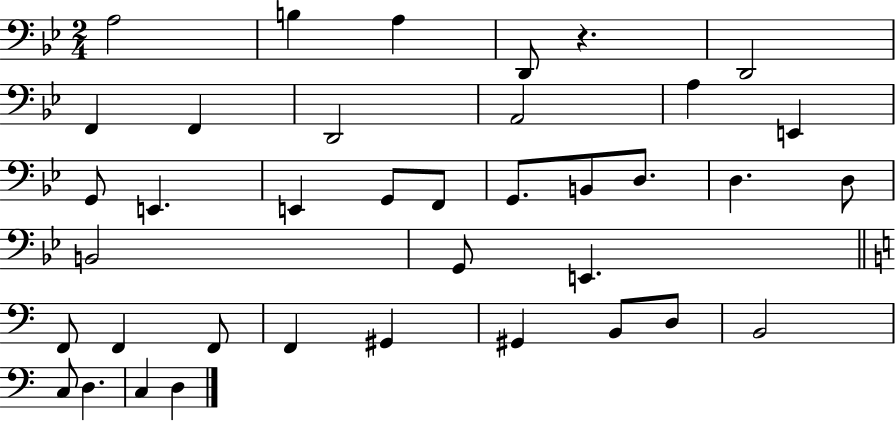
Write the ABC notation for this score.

X:1
T:
M:2/4
L:1/8
K:Bb clef=bass
A,4 | =B,2 A,2 | D,, z3 | D,,4 |
F,,2 F,,2 | D,,4 | A,,4 | A,2 =E,,2 |
G,, =E,,3 | =E,,2 G,, F,, | G,,3/2 =B,, D,3/2 | D,3 D, |
=B,,4 | G,, =E,,3 ||
K:Am clef=bass
F,, F,,2 F,, | F,,2 ^G,,2 | ^G,,2 B,, D, | B,,4 |
C, D,3 | C,2 D,2 |]